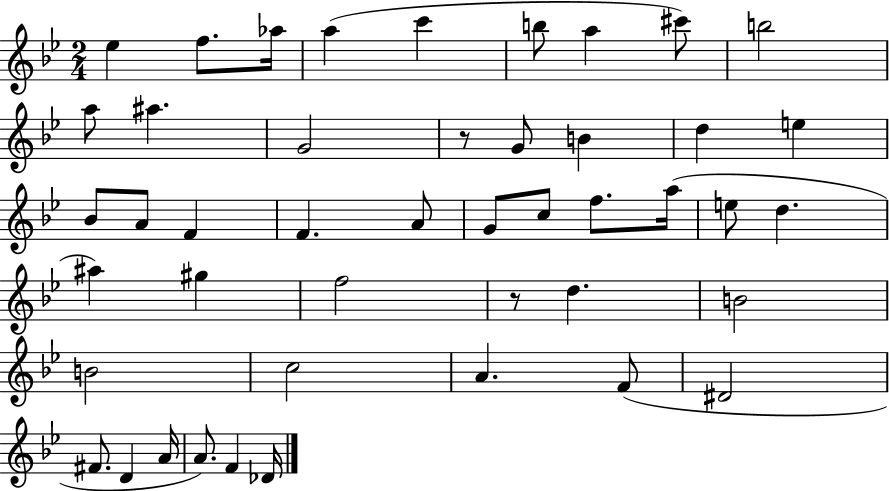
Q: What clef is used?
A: treble